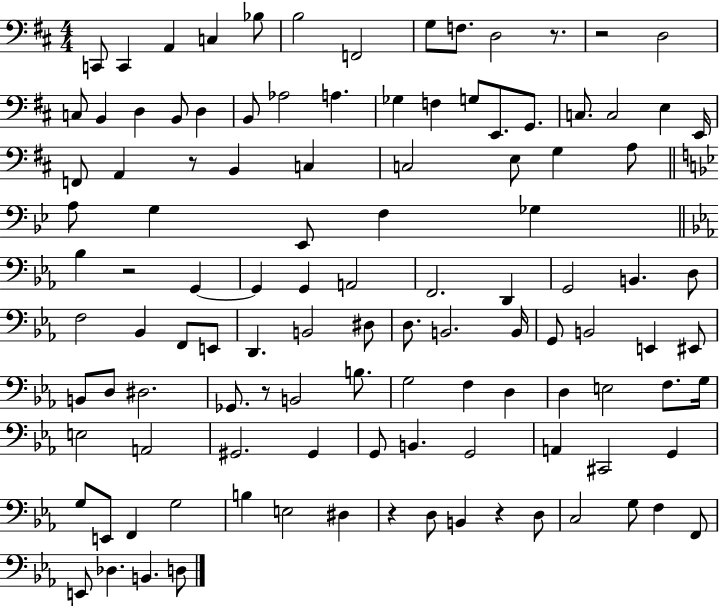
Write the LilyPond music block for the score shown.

{
  \clef bass
  \numericTimeSignature
  \time 4/4
  \key d \major
  c,8 c,4 a,4 c4 bes8 | b2 f,2 | g8 f8. d2 r8. | r2 d2 | \break c8 b,4 d4 b,8 d4 | b,8 aes2 a4. | ges4 f4 g8 e,8. g,8. | c8. c2 e4 e,16 | \break f,8 a,4 r8 b,4 c4 | c2 e8 g4 a8 | \bar "||" \break \key g \minor a8 g4 ees,8 f4 ges4 | \bar "||" \break \key ees \major bes4 r2 g,4~ | g,4 g,4 a,2 | f,2. d,4 | g,2 b,4. d8 | \break f2 bes,4 f,8 e,8 | d,4. b,2 dis8 | d8. b,2. b,16 | g,8 b,2 e,4 eis,8 | \break b,8 d8 dis2. | ges,8. r8 b,2 b8. | g2 f4 d4 | d4 e2 f8. g16 | \break e2 a,2 | gis,2. gis,4 | g,8 b,4. g,2 | a,4 cis,2 g,4 | \break g8 e,8 f,4 g2 | b4 e2 dis4 | r4 d8 b,4 r4 d8 | c2 g8 f4 f,8 | \break e,8 des4. b,4. d8 | \bar "|."
}